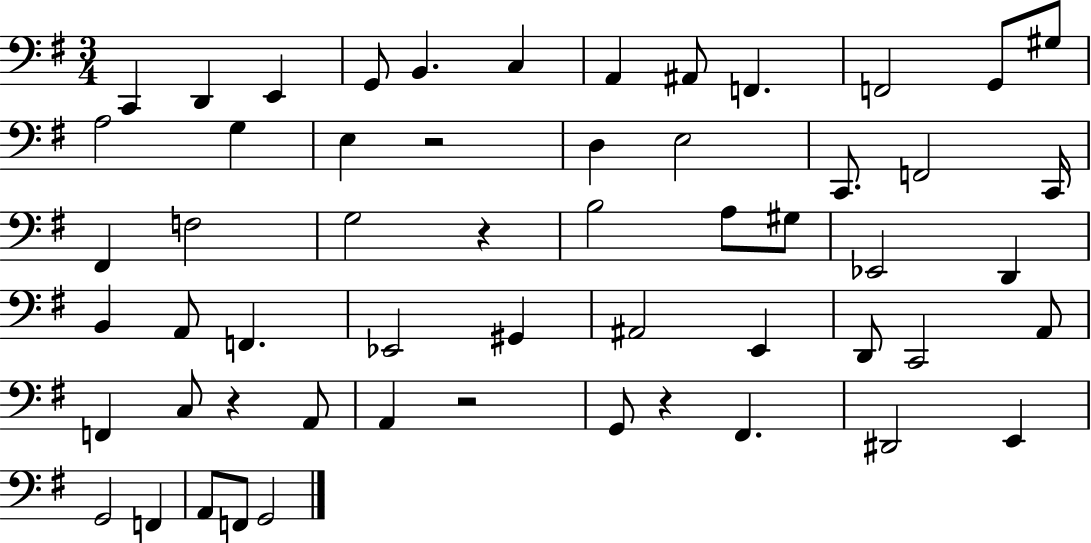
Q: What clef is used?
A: bass